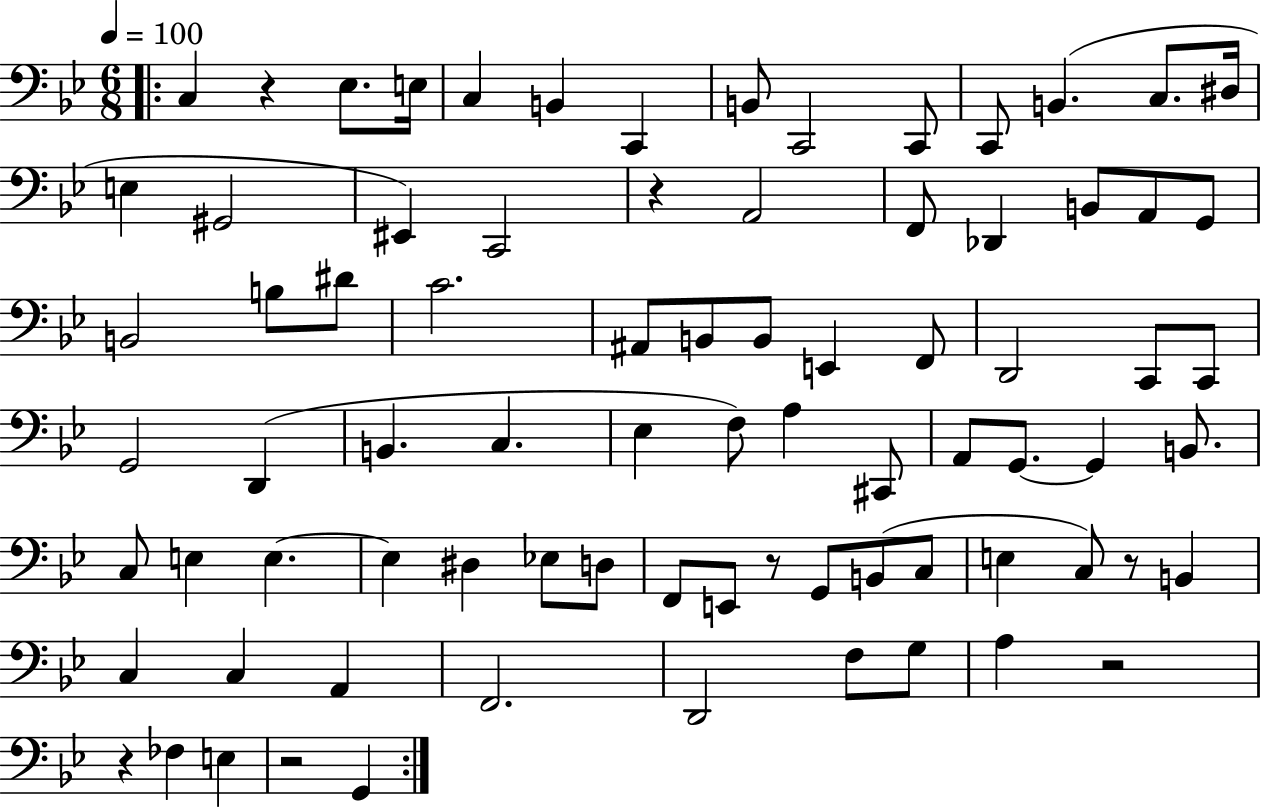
C3/q R/q Eb3/e. E3/s C3/q B2/q C2/q B2/e C2/h C2/e C2/e B2/q. C3/e. D#3/s E3/q G#2/h E#2/q C2/h R/q A2/h F2/e Db2/q B2/e A2/e G2/e B2/h B3/e D#4/e C4/h. A#2/e B2/e B2/e E2/q F2/e D2/h C2/e C2/e G2/h D2/q B2/q. C3/q. Eb3/q F3/e A3/q C#2/e A2/e G2/e. G2/q B2/e. C3/e E3/q E3/q. E3/q D#3/q Eb3/e D3/e F2/e E2/e R/e G2/e B2/e C3/e E3/q C3/e R/e B2/q C3/q C3/q A2/q F2/h. D2/h F3/e G3/e A3/q R/h R/q Fb3/q E3/q R/h G2/q